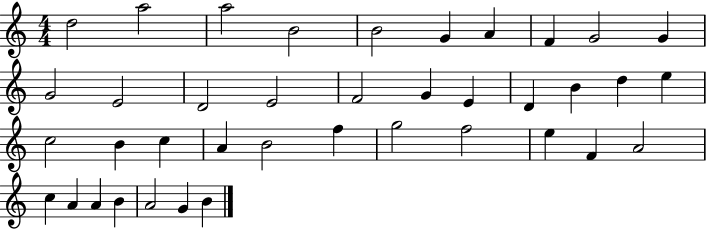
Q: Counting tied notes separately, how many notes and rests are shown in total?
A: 39